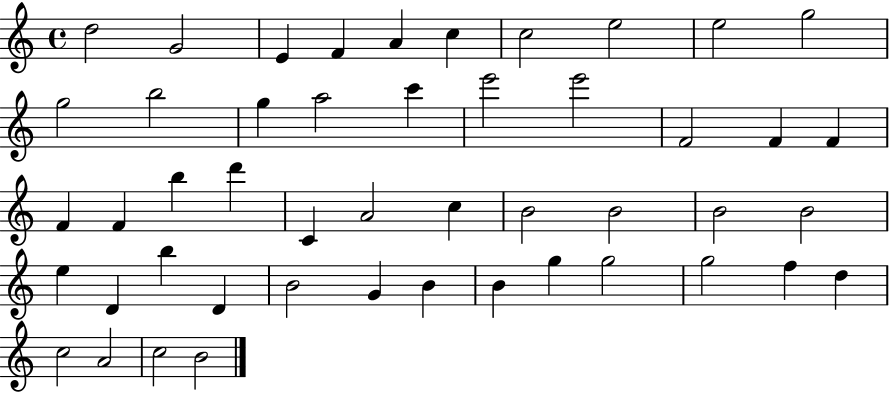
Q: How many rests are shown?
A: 0